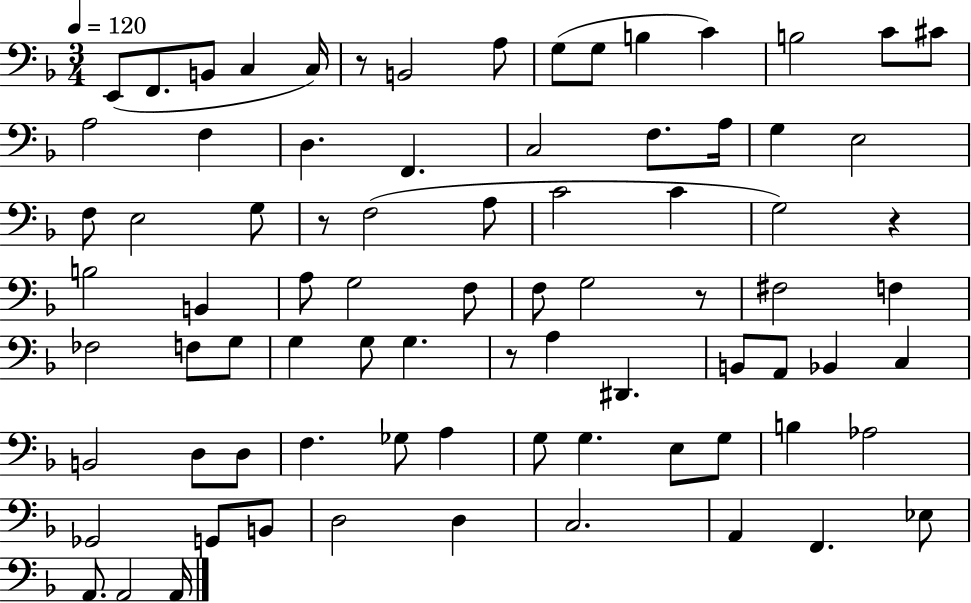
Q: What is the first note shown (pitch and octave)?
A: E2